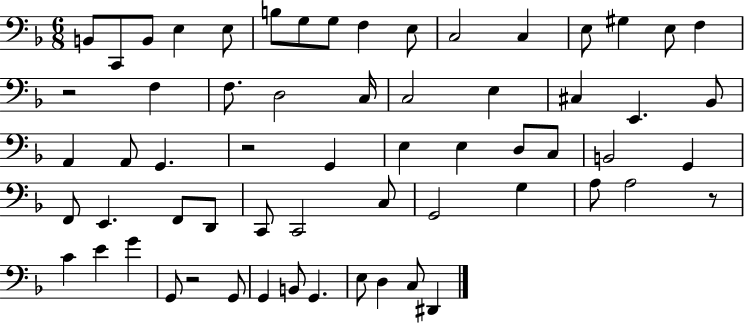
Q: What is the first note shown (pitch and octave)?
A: B2